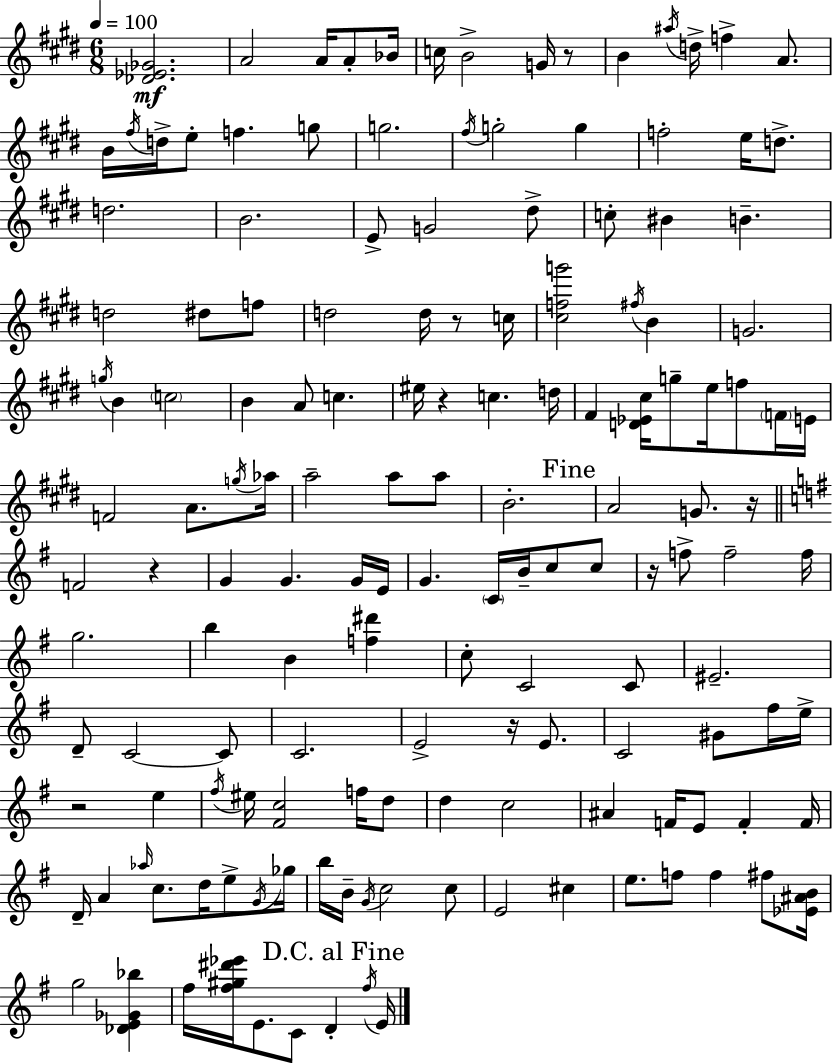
[Db4,Eb4,Gb4]/h. A4/h A4/s A4/e Bb4/s C5/s B4/h G4/s R/e B4/q {A#5/s} D5/s F5/q A4/e. B4/s {F#5/s} D5/s E5/e F5/q. G5/e G5/h. {F#5/s} G5/h G5/q F5/h E5/s D5/e. D5/h. B4/h. E4/e G4/h D#5/e C5/e B#4/q B4/q. D5/h D#5/e F5/e D5/h D5/s R/e C5/s [C#5,F5,G6]/h {F#5/s} B4/q G4/h. {G5/s} B4/q C5/h B4/q A4/e C5/q. E#5/s R/q C5/q. D5/s F#4/q [D4,Eb4,C#5]/s G5/e E5/s F5/e F4/s E4/s F4/h A4/e. {G5/s} Ab5/s A5/h A5/e A5/e B4/h. A4/h G4/e. R/s F4/h R/q G4/q G4/q. G4/s E4/s G4/q. C4/s B4/s C5/e C5/e R/s F5/e F5/h F5/s G5/h. B5/q B4/q [F5,D#6]/q C5/e C4/h C4/e E#4/h. D4/e C4/h C4/e C4/h. E4/h R/s E4/e. C4/h G#4/e F#5/s E5/s R/h E5/q {F#5/s} E#5/s [F#4,C5]/h F5/s D5/e D5/q C5/h A#4/q F4/s E4/e F4/q F4/s D4/s A4/q {Ab5/s} C5/e. D5/s E5/e {G4/s} Gb5/s B5/s B4/s {G4/s} C5/h C5/e E4/h C#5/q E5/e. F5/e F5/q F#5/e [Eb4,A#4,B4]/s G5/h [Db4,E4,Gb4,Bb5]/q F#5/s [F#5,G#5,D#6,Eb6]/s E4/e. C4/e D4/q {F#5/s} E4/s